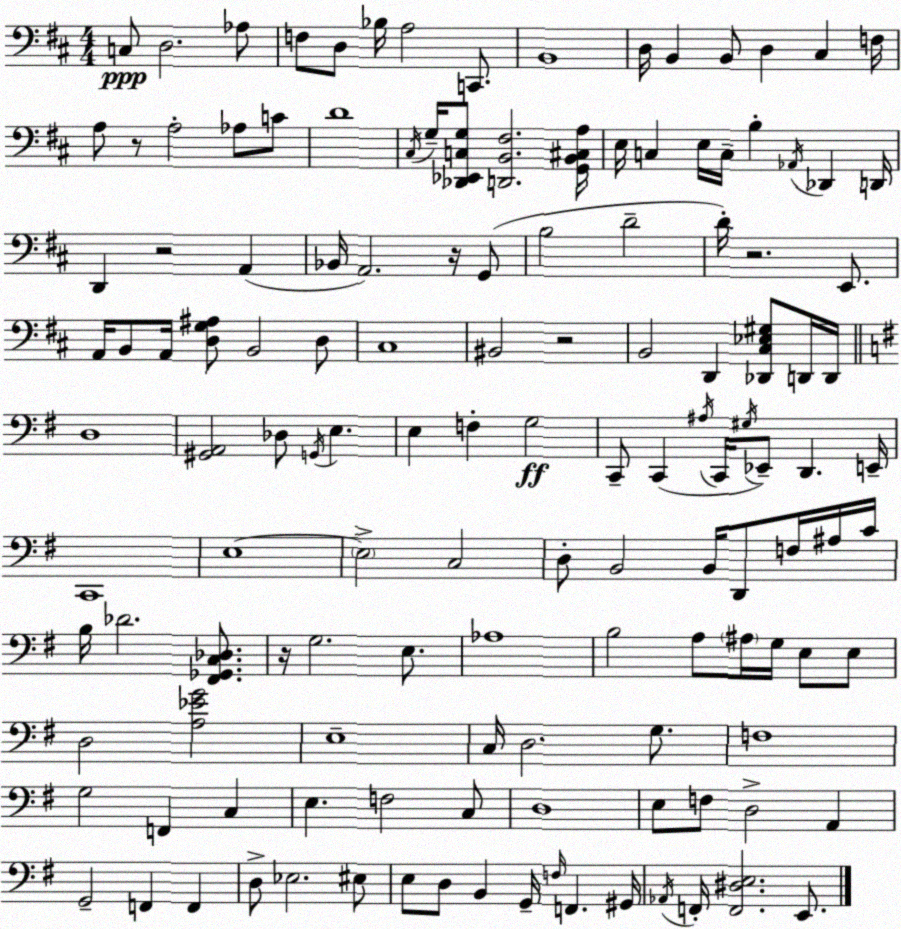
X:1
T:
M:4/4
L:1/8
K:D clef=bass
!ppp!=C, D,6 _A, | =F, D, _B,/2 A,4 =C,,3/2 | B,,8 | D,/2 B,,2 B,, D,2 C,2 =F,/2 |
A, z .A,4 _A, =C | D8 | {/C,/2} !tenuto!G,/2 [_D,,_E,,=C,G,] [=D,,B,,F,]6 [G,,B,,^C,A,]/2 | E,/2 =C,2 E,/2 !tenuto!=C,/2 .B,2 {/_A,,/2} _D,,2 =D,,/2 |
D,,2 z4 (A,,2 | _B,,/2 A,,6) z/2 (G,, | B,4 !tenuto!D4 | .D/2) z6 E,,3/2 |
A,,/2 B,, A,,/2 [D,G,^A,] B,,4 D, | C,8 | ^B,,4 z4 | B,,4 D,,2 [_D,,C,_E,^G,] =D,,/2 =D,,/2 ||
K:Em clef=bass
D,8 | [^G,,A,,]4 _D, {/=G,,/2} E,3 | E,2 .=F,2 !ff!G,4 | !tenuto!C,, (C,,2 {/^A,/2} C,,/2 {/^G,/2} !tenuto!_E,,) D,,3 !tenuto!=E,,/2 |
C,,8 | E,8- | !accent!E,4 C,4 | .D, B,,4 B,,/2 D,, =F,/2 ^A,/2 C/2 |
B,/2 _D6 [F,,_G,,C,_D,]3/2 | z/2 G,6 E,3/2 | _A,8 | B,4 A, ^A,/2 G,/2 E, E, |
D,4 [A,_EG]4 | !tenuto!E,8 | C,/2 D,6 G,3/2 | =F,8 |
G,4 =F,,2 C,2 | E,3 =F,4 C, | D,8 | E, =F, !accent!D,4 A,,2 |
!tenuto!G,,4 =F,,2 =F,,2 | !accent!D, _E,6 ^E, | E, D, B,,2 !tenuto!G,,/2 {=F,/2} =F,,3 ^G,,/2 | {/_A,,/2} .=F,,/2 [=F,,^D,E,]6 E,,3/2 |]